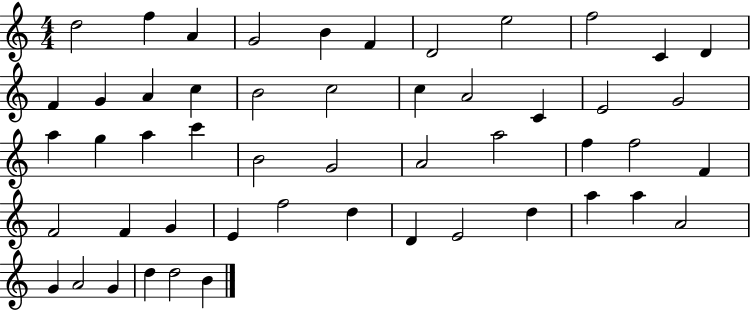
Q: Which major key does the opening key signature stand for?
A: C major